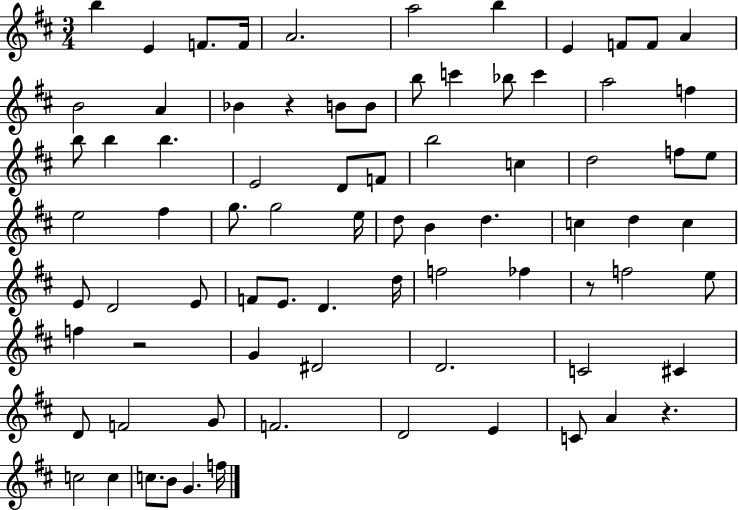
X:1
T:
M:3/4
L:1/8
K:D
b2 E2 =F3/2 =F/2 | A6 | a4 b2 | E2 =F =F A2 |
B4 A2 | _B2 z2 =B =B | b =c'2 _b =c'2 | a4 =f2 |
b b2 b3 | E4 D =F | b4 =c2 | d4 =f e |
e4 f2 | g3/2 g4 e/2 | d B2 d3 | =c2 d2 =c2 |
E D4 E | =F E3/2 D3 d/2 | =f4 _f2 | z =f4 e |
=f2 z4 | G2 ^D4 | D6 | =C4 ^C2 |
D =F4 G | =F6 | D4 E2 | =C A2 z3 |
=c4 =c2 | =c3/2 B G3 =f/2 |]